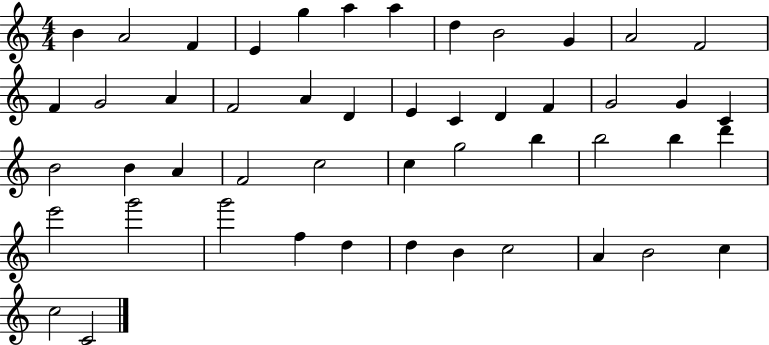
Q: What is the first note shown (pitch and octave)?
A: B4